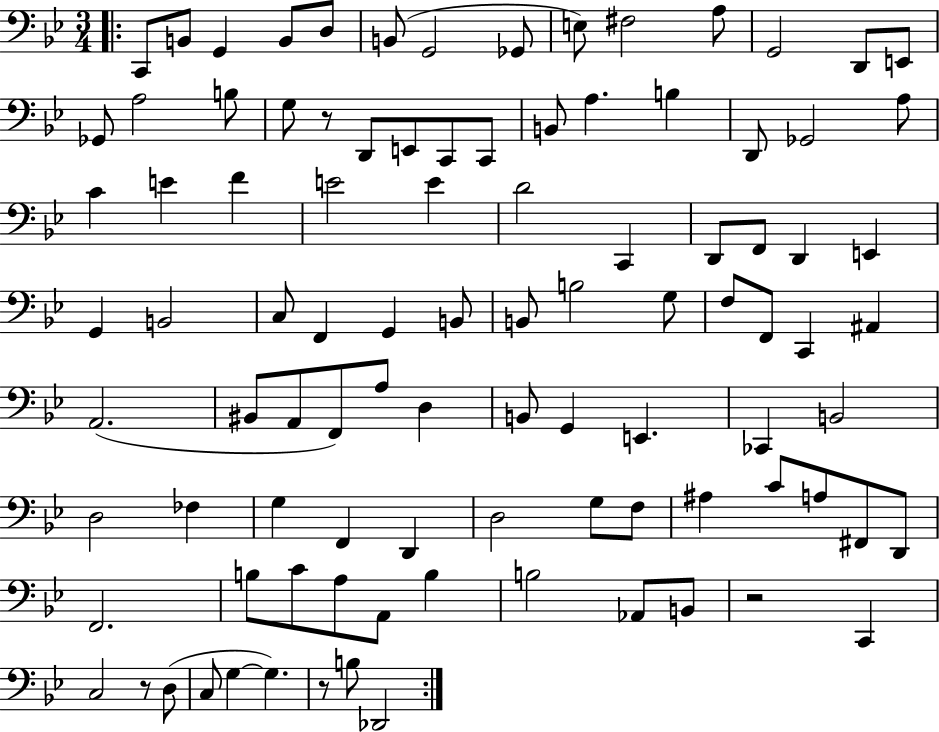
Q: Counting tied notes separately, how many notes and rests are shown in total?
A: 97